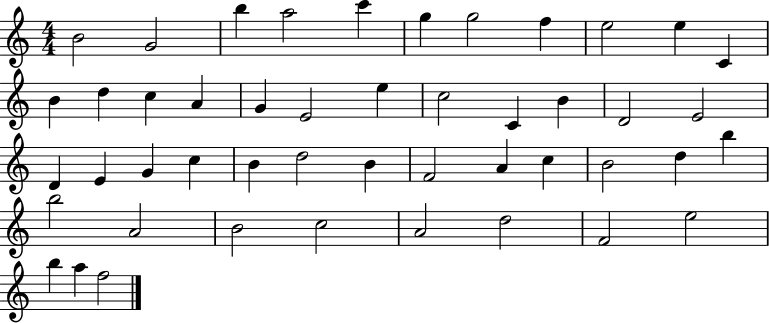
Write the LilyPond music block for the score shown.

{
  \clef treble
  \numericTimeSignature
  \time 4/4
  \key c \major
  b'2 g'2 | b''4 a''2 c'''4 | g''4 g''2 f''4 | e''2 e''4 c'4 | \break b'4 d''4 c''4 a'4 | g'4 e'2 e''4 | c''2 c'4 b'4 | d'2 e'2 | \break d'4 e'4 g'4 c''4 | b'4 d''2 b'4 | f'2 a'4 c''4 | b'2 d''4 b''4 | \break b''2 a'2 | b'2 c''2 | a'2 d''2 | f'2 e''2 | \break b''4 a''4 f''2 | \bar "|."
}